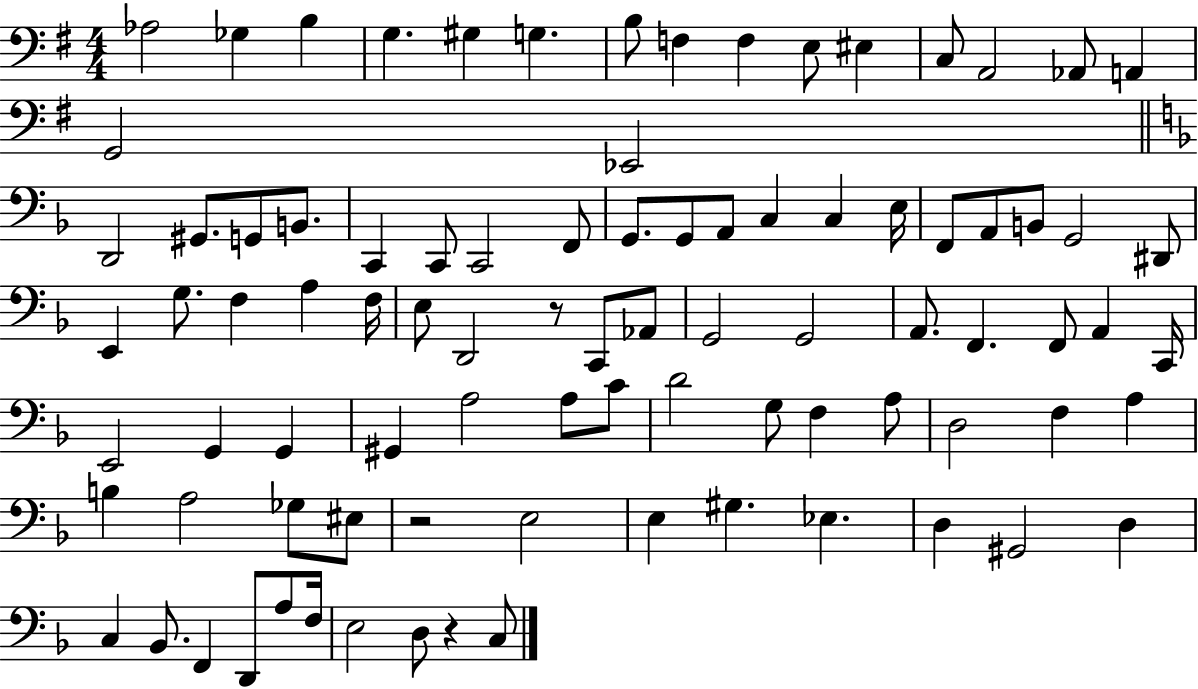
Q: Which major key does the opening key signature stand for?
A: G major